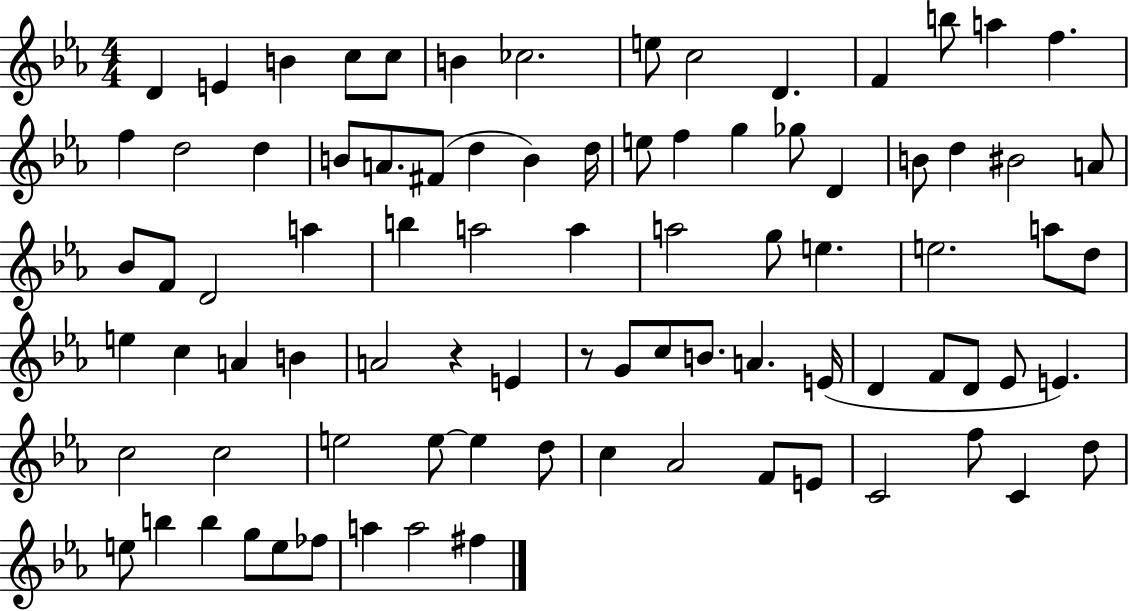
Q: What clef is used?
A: treble